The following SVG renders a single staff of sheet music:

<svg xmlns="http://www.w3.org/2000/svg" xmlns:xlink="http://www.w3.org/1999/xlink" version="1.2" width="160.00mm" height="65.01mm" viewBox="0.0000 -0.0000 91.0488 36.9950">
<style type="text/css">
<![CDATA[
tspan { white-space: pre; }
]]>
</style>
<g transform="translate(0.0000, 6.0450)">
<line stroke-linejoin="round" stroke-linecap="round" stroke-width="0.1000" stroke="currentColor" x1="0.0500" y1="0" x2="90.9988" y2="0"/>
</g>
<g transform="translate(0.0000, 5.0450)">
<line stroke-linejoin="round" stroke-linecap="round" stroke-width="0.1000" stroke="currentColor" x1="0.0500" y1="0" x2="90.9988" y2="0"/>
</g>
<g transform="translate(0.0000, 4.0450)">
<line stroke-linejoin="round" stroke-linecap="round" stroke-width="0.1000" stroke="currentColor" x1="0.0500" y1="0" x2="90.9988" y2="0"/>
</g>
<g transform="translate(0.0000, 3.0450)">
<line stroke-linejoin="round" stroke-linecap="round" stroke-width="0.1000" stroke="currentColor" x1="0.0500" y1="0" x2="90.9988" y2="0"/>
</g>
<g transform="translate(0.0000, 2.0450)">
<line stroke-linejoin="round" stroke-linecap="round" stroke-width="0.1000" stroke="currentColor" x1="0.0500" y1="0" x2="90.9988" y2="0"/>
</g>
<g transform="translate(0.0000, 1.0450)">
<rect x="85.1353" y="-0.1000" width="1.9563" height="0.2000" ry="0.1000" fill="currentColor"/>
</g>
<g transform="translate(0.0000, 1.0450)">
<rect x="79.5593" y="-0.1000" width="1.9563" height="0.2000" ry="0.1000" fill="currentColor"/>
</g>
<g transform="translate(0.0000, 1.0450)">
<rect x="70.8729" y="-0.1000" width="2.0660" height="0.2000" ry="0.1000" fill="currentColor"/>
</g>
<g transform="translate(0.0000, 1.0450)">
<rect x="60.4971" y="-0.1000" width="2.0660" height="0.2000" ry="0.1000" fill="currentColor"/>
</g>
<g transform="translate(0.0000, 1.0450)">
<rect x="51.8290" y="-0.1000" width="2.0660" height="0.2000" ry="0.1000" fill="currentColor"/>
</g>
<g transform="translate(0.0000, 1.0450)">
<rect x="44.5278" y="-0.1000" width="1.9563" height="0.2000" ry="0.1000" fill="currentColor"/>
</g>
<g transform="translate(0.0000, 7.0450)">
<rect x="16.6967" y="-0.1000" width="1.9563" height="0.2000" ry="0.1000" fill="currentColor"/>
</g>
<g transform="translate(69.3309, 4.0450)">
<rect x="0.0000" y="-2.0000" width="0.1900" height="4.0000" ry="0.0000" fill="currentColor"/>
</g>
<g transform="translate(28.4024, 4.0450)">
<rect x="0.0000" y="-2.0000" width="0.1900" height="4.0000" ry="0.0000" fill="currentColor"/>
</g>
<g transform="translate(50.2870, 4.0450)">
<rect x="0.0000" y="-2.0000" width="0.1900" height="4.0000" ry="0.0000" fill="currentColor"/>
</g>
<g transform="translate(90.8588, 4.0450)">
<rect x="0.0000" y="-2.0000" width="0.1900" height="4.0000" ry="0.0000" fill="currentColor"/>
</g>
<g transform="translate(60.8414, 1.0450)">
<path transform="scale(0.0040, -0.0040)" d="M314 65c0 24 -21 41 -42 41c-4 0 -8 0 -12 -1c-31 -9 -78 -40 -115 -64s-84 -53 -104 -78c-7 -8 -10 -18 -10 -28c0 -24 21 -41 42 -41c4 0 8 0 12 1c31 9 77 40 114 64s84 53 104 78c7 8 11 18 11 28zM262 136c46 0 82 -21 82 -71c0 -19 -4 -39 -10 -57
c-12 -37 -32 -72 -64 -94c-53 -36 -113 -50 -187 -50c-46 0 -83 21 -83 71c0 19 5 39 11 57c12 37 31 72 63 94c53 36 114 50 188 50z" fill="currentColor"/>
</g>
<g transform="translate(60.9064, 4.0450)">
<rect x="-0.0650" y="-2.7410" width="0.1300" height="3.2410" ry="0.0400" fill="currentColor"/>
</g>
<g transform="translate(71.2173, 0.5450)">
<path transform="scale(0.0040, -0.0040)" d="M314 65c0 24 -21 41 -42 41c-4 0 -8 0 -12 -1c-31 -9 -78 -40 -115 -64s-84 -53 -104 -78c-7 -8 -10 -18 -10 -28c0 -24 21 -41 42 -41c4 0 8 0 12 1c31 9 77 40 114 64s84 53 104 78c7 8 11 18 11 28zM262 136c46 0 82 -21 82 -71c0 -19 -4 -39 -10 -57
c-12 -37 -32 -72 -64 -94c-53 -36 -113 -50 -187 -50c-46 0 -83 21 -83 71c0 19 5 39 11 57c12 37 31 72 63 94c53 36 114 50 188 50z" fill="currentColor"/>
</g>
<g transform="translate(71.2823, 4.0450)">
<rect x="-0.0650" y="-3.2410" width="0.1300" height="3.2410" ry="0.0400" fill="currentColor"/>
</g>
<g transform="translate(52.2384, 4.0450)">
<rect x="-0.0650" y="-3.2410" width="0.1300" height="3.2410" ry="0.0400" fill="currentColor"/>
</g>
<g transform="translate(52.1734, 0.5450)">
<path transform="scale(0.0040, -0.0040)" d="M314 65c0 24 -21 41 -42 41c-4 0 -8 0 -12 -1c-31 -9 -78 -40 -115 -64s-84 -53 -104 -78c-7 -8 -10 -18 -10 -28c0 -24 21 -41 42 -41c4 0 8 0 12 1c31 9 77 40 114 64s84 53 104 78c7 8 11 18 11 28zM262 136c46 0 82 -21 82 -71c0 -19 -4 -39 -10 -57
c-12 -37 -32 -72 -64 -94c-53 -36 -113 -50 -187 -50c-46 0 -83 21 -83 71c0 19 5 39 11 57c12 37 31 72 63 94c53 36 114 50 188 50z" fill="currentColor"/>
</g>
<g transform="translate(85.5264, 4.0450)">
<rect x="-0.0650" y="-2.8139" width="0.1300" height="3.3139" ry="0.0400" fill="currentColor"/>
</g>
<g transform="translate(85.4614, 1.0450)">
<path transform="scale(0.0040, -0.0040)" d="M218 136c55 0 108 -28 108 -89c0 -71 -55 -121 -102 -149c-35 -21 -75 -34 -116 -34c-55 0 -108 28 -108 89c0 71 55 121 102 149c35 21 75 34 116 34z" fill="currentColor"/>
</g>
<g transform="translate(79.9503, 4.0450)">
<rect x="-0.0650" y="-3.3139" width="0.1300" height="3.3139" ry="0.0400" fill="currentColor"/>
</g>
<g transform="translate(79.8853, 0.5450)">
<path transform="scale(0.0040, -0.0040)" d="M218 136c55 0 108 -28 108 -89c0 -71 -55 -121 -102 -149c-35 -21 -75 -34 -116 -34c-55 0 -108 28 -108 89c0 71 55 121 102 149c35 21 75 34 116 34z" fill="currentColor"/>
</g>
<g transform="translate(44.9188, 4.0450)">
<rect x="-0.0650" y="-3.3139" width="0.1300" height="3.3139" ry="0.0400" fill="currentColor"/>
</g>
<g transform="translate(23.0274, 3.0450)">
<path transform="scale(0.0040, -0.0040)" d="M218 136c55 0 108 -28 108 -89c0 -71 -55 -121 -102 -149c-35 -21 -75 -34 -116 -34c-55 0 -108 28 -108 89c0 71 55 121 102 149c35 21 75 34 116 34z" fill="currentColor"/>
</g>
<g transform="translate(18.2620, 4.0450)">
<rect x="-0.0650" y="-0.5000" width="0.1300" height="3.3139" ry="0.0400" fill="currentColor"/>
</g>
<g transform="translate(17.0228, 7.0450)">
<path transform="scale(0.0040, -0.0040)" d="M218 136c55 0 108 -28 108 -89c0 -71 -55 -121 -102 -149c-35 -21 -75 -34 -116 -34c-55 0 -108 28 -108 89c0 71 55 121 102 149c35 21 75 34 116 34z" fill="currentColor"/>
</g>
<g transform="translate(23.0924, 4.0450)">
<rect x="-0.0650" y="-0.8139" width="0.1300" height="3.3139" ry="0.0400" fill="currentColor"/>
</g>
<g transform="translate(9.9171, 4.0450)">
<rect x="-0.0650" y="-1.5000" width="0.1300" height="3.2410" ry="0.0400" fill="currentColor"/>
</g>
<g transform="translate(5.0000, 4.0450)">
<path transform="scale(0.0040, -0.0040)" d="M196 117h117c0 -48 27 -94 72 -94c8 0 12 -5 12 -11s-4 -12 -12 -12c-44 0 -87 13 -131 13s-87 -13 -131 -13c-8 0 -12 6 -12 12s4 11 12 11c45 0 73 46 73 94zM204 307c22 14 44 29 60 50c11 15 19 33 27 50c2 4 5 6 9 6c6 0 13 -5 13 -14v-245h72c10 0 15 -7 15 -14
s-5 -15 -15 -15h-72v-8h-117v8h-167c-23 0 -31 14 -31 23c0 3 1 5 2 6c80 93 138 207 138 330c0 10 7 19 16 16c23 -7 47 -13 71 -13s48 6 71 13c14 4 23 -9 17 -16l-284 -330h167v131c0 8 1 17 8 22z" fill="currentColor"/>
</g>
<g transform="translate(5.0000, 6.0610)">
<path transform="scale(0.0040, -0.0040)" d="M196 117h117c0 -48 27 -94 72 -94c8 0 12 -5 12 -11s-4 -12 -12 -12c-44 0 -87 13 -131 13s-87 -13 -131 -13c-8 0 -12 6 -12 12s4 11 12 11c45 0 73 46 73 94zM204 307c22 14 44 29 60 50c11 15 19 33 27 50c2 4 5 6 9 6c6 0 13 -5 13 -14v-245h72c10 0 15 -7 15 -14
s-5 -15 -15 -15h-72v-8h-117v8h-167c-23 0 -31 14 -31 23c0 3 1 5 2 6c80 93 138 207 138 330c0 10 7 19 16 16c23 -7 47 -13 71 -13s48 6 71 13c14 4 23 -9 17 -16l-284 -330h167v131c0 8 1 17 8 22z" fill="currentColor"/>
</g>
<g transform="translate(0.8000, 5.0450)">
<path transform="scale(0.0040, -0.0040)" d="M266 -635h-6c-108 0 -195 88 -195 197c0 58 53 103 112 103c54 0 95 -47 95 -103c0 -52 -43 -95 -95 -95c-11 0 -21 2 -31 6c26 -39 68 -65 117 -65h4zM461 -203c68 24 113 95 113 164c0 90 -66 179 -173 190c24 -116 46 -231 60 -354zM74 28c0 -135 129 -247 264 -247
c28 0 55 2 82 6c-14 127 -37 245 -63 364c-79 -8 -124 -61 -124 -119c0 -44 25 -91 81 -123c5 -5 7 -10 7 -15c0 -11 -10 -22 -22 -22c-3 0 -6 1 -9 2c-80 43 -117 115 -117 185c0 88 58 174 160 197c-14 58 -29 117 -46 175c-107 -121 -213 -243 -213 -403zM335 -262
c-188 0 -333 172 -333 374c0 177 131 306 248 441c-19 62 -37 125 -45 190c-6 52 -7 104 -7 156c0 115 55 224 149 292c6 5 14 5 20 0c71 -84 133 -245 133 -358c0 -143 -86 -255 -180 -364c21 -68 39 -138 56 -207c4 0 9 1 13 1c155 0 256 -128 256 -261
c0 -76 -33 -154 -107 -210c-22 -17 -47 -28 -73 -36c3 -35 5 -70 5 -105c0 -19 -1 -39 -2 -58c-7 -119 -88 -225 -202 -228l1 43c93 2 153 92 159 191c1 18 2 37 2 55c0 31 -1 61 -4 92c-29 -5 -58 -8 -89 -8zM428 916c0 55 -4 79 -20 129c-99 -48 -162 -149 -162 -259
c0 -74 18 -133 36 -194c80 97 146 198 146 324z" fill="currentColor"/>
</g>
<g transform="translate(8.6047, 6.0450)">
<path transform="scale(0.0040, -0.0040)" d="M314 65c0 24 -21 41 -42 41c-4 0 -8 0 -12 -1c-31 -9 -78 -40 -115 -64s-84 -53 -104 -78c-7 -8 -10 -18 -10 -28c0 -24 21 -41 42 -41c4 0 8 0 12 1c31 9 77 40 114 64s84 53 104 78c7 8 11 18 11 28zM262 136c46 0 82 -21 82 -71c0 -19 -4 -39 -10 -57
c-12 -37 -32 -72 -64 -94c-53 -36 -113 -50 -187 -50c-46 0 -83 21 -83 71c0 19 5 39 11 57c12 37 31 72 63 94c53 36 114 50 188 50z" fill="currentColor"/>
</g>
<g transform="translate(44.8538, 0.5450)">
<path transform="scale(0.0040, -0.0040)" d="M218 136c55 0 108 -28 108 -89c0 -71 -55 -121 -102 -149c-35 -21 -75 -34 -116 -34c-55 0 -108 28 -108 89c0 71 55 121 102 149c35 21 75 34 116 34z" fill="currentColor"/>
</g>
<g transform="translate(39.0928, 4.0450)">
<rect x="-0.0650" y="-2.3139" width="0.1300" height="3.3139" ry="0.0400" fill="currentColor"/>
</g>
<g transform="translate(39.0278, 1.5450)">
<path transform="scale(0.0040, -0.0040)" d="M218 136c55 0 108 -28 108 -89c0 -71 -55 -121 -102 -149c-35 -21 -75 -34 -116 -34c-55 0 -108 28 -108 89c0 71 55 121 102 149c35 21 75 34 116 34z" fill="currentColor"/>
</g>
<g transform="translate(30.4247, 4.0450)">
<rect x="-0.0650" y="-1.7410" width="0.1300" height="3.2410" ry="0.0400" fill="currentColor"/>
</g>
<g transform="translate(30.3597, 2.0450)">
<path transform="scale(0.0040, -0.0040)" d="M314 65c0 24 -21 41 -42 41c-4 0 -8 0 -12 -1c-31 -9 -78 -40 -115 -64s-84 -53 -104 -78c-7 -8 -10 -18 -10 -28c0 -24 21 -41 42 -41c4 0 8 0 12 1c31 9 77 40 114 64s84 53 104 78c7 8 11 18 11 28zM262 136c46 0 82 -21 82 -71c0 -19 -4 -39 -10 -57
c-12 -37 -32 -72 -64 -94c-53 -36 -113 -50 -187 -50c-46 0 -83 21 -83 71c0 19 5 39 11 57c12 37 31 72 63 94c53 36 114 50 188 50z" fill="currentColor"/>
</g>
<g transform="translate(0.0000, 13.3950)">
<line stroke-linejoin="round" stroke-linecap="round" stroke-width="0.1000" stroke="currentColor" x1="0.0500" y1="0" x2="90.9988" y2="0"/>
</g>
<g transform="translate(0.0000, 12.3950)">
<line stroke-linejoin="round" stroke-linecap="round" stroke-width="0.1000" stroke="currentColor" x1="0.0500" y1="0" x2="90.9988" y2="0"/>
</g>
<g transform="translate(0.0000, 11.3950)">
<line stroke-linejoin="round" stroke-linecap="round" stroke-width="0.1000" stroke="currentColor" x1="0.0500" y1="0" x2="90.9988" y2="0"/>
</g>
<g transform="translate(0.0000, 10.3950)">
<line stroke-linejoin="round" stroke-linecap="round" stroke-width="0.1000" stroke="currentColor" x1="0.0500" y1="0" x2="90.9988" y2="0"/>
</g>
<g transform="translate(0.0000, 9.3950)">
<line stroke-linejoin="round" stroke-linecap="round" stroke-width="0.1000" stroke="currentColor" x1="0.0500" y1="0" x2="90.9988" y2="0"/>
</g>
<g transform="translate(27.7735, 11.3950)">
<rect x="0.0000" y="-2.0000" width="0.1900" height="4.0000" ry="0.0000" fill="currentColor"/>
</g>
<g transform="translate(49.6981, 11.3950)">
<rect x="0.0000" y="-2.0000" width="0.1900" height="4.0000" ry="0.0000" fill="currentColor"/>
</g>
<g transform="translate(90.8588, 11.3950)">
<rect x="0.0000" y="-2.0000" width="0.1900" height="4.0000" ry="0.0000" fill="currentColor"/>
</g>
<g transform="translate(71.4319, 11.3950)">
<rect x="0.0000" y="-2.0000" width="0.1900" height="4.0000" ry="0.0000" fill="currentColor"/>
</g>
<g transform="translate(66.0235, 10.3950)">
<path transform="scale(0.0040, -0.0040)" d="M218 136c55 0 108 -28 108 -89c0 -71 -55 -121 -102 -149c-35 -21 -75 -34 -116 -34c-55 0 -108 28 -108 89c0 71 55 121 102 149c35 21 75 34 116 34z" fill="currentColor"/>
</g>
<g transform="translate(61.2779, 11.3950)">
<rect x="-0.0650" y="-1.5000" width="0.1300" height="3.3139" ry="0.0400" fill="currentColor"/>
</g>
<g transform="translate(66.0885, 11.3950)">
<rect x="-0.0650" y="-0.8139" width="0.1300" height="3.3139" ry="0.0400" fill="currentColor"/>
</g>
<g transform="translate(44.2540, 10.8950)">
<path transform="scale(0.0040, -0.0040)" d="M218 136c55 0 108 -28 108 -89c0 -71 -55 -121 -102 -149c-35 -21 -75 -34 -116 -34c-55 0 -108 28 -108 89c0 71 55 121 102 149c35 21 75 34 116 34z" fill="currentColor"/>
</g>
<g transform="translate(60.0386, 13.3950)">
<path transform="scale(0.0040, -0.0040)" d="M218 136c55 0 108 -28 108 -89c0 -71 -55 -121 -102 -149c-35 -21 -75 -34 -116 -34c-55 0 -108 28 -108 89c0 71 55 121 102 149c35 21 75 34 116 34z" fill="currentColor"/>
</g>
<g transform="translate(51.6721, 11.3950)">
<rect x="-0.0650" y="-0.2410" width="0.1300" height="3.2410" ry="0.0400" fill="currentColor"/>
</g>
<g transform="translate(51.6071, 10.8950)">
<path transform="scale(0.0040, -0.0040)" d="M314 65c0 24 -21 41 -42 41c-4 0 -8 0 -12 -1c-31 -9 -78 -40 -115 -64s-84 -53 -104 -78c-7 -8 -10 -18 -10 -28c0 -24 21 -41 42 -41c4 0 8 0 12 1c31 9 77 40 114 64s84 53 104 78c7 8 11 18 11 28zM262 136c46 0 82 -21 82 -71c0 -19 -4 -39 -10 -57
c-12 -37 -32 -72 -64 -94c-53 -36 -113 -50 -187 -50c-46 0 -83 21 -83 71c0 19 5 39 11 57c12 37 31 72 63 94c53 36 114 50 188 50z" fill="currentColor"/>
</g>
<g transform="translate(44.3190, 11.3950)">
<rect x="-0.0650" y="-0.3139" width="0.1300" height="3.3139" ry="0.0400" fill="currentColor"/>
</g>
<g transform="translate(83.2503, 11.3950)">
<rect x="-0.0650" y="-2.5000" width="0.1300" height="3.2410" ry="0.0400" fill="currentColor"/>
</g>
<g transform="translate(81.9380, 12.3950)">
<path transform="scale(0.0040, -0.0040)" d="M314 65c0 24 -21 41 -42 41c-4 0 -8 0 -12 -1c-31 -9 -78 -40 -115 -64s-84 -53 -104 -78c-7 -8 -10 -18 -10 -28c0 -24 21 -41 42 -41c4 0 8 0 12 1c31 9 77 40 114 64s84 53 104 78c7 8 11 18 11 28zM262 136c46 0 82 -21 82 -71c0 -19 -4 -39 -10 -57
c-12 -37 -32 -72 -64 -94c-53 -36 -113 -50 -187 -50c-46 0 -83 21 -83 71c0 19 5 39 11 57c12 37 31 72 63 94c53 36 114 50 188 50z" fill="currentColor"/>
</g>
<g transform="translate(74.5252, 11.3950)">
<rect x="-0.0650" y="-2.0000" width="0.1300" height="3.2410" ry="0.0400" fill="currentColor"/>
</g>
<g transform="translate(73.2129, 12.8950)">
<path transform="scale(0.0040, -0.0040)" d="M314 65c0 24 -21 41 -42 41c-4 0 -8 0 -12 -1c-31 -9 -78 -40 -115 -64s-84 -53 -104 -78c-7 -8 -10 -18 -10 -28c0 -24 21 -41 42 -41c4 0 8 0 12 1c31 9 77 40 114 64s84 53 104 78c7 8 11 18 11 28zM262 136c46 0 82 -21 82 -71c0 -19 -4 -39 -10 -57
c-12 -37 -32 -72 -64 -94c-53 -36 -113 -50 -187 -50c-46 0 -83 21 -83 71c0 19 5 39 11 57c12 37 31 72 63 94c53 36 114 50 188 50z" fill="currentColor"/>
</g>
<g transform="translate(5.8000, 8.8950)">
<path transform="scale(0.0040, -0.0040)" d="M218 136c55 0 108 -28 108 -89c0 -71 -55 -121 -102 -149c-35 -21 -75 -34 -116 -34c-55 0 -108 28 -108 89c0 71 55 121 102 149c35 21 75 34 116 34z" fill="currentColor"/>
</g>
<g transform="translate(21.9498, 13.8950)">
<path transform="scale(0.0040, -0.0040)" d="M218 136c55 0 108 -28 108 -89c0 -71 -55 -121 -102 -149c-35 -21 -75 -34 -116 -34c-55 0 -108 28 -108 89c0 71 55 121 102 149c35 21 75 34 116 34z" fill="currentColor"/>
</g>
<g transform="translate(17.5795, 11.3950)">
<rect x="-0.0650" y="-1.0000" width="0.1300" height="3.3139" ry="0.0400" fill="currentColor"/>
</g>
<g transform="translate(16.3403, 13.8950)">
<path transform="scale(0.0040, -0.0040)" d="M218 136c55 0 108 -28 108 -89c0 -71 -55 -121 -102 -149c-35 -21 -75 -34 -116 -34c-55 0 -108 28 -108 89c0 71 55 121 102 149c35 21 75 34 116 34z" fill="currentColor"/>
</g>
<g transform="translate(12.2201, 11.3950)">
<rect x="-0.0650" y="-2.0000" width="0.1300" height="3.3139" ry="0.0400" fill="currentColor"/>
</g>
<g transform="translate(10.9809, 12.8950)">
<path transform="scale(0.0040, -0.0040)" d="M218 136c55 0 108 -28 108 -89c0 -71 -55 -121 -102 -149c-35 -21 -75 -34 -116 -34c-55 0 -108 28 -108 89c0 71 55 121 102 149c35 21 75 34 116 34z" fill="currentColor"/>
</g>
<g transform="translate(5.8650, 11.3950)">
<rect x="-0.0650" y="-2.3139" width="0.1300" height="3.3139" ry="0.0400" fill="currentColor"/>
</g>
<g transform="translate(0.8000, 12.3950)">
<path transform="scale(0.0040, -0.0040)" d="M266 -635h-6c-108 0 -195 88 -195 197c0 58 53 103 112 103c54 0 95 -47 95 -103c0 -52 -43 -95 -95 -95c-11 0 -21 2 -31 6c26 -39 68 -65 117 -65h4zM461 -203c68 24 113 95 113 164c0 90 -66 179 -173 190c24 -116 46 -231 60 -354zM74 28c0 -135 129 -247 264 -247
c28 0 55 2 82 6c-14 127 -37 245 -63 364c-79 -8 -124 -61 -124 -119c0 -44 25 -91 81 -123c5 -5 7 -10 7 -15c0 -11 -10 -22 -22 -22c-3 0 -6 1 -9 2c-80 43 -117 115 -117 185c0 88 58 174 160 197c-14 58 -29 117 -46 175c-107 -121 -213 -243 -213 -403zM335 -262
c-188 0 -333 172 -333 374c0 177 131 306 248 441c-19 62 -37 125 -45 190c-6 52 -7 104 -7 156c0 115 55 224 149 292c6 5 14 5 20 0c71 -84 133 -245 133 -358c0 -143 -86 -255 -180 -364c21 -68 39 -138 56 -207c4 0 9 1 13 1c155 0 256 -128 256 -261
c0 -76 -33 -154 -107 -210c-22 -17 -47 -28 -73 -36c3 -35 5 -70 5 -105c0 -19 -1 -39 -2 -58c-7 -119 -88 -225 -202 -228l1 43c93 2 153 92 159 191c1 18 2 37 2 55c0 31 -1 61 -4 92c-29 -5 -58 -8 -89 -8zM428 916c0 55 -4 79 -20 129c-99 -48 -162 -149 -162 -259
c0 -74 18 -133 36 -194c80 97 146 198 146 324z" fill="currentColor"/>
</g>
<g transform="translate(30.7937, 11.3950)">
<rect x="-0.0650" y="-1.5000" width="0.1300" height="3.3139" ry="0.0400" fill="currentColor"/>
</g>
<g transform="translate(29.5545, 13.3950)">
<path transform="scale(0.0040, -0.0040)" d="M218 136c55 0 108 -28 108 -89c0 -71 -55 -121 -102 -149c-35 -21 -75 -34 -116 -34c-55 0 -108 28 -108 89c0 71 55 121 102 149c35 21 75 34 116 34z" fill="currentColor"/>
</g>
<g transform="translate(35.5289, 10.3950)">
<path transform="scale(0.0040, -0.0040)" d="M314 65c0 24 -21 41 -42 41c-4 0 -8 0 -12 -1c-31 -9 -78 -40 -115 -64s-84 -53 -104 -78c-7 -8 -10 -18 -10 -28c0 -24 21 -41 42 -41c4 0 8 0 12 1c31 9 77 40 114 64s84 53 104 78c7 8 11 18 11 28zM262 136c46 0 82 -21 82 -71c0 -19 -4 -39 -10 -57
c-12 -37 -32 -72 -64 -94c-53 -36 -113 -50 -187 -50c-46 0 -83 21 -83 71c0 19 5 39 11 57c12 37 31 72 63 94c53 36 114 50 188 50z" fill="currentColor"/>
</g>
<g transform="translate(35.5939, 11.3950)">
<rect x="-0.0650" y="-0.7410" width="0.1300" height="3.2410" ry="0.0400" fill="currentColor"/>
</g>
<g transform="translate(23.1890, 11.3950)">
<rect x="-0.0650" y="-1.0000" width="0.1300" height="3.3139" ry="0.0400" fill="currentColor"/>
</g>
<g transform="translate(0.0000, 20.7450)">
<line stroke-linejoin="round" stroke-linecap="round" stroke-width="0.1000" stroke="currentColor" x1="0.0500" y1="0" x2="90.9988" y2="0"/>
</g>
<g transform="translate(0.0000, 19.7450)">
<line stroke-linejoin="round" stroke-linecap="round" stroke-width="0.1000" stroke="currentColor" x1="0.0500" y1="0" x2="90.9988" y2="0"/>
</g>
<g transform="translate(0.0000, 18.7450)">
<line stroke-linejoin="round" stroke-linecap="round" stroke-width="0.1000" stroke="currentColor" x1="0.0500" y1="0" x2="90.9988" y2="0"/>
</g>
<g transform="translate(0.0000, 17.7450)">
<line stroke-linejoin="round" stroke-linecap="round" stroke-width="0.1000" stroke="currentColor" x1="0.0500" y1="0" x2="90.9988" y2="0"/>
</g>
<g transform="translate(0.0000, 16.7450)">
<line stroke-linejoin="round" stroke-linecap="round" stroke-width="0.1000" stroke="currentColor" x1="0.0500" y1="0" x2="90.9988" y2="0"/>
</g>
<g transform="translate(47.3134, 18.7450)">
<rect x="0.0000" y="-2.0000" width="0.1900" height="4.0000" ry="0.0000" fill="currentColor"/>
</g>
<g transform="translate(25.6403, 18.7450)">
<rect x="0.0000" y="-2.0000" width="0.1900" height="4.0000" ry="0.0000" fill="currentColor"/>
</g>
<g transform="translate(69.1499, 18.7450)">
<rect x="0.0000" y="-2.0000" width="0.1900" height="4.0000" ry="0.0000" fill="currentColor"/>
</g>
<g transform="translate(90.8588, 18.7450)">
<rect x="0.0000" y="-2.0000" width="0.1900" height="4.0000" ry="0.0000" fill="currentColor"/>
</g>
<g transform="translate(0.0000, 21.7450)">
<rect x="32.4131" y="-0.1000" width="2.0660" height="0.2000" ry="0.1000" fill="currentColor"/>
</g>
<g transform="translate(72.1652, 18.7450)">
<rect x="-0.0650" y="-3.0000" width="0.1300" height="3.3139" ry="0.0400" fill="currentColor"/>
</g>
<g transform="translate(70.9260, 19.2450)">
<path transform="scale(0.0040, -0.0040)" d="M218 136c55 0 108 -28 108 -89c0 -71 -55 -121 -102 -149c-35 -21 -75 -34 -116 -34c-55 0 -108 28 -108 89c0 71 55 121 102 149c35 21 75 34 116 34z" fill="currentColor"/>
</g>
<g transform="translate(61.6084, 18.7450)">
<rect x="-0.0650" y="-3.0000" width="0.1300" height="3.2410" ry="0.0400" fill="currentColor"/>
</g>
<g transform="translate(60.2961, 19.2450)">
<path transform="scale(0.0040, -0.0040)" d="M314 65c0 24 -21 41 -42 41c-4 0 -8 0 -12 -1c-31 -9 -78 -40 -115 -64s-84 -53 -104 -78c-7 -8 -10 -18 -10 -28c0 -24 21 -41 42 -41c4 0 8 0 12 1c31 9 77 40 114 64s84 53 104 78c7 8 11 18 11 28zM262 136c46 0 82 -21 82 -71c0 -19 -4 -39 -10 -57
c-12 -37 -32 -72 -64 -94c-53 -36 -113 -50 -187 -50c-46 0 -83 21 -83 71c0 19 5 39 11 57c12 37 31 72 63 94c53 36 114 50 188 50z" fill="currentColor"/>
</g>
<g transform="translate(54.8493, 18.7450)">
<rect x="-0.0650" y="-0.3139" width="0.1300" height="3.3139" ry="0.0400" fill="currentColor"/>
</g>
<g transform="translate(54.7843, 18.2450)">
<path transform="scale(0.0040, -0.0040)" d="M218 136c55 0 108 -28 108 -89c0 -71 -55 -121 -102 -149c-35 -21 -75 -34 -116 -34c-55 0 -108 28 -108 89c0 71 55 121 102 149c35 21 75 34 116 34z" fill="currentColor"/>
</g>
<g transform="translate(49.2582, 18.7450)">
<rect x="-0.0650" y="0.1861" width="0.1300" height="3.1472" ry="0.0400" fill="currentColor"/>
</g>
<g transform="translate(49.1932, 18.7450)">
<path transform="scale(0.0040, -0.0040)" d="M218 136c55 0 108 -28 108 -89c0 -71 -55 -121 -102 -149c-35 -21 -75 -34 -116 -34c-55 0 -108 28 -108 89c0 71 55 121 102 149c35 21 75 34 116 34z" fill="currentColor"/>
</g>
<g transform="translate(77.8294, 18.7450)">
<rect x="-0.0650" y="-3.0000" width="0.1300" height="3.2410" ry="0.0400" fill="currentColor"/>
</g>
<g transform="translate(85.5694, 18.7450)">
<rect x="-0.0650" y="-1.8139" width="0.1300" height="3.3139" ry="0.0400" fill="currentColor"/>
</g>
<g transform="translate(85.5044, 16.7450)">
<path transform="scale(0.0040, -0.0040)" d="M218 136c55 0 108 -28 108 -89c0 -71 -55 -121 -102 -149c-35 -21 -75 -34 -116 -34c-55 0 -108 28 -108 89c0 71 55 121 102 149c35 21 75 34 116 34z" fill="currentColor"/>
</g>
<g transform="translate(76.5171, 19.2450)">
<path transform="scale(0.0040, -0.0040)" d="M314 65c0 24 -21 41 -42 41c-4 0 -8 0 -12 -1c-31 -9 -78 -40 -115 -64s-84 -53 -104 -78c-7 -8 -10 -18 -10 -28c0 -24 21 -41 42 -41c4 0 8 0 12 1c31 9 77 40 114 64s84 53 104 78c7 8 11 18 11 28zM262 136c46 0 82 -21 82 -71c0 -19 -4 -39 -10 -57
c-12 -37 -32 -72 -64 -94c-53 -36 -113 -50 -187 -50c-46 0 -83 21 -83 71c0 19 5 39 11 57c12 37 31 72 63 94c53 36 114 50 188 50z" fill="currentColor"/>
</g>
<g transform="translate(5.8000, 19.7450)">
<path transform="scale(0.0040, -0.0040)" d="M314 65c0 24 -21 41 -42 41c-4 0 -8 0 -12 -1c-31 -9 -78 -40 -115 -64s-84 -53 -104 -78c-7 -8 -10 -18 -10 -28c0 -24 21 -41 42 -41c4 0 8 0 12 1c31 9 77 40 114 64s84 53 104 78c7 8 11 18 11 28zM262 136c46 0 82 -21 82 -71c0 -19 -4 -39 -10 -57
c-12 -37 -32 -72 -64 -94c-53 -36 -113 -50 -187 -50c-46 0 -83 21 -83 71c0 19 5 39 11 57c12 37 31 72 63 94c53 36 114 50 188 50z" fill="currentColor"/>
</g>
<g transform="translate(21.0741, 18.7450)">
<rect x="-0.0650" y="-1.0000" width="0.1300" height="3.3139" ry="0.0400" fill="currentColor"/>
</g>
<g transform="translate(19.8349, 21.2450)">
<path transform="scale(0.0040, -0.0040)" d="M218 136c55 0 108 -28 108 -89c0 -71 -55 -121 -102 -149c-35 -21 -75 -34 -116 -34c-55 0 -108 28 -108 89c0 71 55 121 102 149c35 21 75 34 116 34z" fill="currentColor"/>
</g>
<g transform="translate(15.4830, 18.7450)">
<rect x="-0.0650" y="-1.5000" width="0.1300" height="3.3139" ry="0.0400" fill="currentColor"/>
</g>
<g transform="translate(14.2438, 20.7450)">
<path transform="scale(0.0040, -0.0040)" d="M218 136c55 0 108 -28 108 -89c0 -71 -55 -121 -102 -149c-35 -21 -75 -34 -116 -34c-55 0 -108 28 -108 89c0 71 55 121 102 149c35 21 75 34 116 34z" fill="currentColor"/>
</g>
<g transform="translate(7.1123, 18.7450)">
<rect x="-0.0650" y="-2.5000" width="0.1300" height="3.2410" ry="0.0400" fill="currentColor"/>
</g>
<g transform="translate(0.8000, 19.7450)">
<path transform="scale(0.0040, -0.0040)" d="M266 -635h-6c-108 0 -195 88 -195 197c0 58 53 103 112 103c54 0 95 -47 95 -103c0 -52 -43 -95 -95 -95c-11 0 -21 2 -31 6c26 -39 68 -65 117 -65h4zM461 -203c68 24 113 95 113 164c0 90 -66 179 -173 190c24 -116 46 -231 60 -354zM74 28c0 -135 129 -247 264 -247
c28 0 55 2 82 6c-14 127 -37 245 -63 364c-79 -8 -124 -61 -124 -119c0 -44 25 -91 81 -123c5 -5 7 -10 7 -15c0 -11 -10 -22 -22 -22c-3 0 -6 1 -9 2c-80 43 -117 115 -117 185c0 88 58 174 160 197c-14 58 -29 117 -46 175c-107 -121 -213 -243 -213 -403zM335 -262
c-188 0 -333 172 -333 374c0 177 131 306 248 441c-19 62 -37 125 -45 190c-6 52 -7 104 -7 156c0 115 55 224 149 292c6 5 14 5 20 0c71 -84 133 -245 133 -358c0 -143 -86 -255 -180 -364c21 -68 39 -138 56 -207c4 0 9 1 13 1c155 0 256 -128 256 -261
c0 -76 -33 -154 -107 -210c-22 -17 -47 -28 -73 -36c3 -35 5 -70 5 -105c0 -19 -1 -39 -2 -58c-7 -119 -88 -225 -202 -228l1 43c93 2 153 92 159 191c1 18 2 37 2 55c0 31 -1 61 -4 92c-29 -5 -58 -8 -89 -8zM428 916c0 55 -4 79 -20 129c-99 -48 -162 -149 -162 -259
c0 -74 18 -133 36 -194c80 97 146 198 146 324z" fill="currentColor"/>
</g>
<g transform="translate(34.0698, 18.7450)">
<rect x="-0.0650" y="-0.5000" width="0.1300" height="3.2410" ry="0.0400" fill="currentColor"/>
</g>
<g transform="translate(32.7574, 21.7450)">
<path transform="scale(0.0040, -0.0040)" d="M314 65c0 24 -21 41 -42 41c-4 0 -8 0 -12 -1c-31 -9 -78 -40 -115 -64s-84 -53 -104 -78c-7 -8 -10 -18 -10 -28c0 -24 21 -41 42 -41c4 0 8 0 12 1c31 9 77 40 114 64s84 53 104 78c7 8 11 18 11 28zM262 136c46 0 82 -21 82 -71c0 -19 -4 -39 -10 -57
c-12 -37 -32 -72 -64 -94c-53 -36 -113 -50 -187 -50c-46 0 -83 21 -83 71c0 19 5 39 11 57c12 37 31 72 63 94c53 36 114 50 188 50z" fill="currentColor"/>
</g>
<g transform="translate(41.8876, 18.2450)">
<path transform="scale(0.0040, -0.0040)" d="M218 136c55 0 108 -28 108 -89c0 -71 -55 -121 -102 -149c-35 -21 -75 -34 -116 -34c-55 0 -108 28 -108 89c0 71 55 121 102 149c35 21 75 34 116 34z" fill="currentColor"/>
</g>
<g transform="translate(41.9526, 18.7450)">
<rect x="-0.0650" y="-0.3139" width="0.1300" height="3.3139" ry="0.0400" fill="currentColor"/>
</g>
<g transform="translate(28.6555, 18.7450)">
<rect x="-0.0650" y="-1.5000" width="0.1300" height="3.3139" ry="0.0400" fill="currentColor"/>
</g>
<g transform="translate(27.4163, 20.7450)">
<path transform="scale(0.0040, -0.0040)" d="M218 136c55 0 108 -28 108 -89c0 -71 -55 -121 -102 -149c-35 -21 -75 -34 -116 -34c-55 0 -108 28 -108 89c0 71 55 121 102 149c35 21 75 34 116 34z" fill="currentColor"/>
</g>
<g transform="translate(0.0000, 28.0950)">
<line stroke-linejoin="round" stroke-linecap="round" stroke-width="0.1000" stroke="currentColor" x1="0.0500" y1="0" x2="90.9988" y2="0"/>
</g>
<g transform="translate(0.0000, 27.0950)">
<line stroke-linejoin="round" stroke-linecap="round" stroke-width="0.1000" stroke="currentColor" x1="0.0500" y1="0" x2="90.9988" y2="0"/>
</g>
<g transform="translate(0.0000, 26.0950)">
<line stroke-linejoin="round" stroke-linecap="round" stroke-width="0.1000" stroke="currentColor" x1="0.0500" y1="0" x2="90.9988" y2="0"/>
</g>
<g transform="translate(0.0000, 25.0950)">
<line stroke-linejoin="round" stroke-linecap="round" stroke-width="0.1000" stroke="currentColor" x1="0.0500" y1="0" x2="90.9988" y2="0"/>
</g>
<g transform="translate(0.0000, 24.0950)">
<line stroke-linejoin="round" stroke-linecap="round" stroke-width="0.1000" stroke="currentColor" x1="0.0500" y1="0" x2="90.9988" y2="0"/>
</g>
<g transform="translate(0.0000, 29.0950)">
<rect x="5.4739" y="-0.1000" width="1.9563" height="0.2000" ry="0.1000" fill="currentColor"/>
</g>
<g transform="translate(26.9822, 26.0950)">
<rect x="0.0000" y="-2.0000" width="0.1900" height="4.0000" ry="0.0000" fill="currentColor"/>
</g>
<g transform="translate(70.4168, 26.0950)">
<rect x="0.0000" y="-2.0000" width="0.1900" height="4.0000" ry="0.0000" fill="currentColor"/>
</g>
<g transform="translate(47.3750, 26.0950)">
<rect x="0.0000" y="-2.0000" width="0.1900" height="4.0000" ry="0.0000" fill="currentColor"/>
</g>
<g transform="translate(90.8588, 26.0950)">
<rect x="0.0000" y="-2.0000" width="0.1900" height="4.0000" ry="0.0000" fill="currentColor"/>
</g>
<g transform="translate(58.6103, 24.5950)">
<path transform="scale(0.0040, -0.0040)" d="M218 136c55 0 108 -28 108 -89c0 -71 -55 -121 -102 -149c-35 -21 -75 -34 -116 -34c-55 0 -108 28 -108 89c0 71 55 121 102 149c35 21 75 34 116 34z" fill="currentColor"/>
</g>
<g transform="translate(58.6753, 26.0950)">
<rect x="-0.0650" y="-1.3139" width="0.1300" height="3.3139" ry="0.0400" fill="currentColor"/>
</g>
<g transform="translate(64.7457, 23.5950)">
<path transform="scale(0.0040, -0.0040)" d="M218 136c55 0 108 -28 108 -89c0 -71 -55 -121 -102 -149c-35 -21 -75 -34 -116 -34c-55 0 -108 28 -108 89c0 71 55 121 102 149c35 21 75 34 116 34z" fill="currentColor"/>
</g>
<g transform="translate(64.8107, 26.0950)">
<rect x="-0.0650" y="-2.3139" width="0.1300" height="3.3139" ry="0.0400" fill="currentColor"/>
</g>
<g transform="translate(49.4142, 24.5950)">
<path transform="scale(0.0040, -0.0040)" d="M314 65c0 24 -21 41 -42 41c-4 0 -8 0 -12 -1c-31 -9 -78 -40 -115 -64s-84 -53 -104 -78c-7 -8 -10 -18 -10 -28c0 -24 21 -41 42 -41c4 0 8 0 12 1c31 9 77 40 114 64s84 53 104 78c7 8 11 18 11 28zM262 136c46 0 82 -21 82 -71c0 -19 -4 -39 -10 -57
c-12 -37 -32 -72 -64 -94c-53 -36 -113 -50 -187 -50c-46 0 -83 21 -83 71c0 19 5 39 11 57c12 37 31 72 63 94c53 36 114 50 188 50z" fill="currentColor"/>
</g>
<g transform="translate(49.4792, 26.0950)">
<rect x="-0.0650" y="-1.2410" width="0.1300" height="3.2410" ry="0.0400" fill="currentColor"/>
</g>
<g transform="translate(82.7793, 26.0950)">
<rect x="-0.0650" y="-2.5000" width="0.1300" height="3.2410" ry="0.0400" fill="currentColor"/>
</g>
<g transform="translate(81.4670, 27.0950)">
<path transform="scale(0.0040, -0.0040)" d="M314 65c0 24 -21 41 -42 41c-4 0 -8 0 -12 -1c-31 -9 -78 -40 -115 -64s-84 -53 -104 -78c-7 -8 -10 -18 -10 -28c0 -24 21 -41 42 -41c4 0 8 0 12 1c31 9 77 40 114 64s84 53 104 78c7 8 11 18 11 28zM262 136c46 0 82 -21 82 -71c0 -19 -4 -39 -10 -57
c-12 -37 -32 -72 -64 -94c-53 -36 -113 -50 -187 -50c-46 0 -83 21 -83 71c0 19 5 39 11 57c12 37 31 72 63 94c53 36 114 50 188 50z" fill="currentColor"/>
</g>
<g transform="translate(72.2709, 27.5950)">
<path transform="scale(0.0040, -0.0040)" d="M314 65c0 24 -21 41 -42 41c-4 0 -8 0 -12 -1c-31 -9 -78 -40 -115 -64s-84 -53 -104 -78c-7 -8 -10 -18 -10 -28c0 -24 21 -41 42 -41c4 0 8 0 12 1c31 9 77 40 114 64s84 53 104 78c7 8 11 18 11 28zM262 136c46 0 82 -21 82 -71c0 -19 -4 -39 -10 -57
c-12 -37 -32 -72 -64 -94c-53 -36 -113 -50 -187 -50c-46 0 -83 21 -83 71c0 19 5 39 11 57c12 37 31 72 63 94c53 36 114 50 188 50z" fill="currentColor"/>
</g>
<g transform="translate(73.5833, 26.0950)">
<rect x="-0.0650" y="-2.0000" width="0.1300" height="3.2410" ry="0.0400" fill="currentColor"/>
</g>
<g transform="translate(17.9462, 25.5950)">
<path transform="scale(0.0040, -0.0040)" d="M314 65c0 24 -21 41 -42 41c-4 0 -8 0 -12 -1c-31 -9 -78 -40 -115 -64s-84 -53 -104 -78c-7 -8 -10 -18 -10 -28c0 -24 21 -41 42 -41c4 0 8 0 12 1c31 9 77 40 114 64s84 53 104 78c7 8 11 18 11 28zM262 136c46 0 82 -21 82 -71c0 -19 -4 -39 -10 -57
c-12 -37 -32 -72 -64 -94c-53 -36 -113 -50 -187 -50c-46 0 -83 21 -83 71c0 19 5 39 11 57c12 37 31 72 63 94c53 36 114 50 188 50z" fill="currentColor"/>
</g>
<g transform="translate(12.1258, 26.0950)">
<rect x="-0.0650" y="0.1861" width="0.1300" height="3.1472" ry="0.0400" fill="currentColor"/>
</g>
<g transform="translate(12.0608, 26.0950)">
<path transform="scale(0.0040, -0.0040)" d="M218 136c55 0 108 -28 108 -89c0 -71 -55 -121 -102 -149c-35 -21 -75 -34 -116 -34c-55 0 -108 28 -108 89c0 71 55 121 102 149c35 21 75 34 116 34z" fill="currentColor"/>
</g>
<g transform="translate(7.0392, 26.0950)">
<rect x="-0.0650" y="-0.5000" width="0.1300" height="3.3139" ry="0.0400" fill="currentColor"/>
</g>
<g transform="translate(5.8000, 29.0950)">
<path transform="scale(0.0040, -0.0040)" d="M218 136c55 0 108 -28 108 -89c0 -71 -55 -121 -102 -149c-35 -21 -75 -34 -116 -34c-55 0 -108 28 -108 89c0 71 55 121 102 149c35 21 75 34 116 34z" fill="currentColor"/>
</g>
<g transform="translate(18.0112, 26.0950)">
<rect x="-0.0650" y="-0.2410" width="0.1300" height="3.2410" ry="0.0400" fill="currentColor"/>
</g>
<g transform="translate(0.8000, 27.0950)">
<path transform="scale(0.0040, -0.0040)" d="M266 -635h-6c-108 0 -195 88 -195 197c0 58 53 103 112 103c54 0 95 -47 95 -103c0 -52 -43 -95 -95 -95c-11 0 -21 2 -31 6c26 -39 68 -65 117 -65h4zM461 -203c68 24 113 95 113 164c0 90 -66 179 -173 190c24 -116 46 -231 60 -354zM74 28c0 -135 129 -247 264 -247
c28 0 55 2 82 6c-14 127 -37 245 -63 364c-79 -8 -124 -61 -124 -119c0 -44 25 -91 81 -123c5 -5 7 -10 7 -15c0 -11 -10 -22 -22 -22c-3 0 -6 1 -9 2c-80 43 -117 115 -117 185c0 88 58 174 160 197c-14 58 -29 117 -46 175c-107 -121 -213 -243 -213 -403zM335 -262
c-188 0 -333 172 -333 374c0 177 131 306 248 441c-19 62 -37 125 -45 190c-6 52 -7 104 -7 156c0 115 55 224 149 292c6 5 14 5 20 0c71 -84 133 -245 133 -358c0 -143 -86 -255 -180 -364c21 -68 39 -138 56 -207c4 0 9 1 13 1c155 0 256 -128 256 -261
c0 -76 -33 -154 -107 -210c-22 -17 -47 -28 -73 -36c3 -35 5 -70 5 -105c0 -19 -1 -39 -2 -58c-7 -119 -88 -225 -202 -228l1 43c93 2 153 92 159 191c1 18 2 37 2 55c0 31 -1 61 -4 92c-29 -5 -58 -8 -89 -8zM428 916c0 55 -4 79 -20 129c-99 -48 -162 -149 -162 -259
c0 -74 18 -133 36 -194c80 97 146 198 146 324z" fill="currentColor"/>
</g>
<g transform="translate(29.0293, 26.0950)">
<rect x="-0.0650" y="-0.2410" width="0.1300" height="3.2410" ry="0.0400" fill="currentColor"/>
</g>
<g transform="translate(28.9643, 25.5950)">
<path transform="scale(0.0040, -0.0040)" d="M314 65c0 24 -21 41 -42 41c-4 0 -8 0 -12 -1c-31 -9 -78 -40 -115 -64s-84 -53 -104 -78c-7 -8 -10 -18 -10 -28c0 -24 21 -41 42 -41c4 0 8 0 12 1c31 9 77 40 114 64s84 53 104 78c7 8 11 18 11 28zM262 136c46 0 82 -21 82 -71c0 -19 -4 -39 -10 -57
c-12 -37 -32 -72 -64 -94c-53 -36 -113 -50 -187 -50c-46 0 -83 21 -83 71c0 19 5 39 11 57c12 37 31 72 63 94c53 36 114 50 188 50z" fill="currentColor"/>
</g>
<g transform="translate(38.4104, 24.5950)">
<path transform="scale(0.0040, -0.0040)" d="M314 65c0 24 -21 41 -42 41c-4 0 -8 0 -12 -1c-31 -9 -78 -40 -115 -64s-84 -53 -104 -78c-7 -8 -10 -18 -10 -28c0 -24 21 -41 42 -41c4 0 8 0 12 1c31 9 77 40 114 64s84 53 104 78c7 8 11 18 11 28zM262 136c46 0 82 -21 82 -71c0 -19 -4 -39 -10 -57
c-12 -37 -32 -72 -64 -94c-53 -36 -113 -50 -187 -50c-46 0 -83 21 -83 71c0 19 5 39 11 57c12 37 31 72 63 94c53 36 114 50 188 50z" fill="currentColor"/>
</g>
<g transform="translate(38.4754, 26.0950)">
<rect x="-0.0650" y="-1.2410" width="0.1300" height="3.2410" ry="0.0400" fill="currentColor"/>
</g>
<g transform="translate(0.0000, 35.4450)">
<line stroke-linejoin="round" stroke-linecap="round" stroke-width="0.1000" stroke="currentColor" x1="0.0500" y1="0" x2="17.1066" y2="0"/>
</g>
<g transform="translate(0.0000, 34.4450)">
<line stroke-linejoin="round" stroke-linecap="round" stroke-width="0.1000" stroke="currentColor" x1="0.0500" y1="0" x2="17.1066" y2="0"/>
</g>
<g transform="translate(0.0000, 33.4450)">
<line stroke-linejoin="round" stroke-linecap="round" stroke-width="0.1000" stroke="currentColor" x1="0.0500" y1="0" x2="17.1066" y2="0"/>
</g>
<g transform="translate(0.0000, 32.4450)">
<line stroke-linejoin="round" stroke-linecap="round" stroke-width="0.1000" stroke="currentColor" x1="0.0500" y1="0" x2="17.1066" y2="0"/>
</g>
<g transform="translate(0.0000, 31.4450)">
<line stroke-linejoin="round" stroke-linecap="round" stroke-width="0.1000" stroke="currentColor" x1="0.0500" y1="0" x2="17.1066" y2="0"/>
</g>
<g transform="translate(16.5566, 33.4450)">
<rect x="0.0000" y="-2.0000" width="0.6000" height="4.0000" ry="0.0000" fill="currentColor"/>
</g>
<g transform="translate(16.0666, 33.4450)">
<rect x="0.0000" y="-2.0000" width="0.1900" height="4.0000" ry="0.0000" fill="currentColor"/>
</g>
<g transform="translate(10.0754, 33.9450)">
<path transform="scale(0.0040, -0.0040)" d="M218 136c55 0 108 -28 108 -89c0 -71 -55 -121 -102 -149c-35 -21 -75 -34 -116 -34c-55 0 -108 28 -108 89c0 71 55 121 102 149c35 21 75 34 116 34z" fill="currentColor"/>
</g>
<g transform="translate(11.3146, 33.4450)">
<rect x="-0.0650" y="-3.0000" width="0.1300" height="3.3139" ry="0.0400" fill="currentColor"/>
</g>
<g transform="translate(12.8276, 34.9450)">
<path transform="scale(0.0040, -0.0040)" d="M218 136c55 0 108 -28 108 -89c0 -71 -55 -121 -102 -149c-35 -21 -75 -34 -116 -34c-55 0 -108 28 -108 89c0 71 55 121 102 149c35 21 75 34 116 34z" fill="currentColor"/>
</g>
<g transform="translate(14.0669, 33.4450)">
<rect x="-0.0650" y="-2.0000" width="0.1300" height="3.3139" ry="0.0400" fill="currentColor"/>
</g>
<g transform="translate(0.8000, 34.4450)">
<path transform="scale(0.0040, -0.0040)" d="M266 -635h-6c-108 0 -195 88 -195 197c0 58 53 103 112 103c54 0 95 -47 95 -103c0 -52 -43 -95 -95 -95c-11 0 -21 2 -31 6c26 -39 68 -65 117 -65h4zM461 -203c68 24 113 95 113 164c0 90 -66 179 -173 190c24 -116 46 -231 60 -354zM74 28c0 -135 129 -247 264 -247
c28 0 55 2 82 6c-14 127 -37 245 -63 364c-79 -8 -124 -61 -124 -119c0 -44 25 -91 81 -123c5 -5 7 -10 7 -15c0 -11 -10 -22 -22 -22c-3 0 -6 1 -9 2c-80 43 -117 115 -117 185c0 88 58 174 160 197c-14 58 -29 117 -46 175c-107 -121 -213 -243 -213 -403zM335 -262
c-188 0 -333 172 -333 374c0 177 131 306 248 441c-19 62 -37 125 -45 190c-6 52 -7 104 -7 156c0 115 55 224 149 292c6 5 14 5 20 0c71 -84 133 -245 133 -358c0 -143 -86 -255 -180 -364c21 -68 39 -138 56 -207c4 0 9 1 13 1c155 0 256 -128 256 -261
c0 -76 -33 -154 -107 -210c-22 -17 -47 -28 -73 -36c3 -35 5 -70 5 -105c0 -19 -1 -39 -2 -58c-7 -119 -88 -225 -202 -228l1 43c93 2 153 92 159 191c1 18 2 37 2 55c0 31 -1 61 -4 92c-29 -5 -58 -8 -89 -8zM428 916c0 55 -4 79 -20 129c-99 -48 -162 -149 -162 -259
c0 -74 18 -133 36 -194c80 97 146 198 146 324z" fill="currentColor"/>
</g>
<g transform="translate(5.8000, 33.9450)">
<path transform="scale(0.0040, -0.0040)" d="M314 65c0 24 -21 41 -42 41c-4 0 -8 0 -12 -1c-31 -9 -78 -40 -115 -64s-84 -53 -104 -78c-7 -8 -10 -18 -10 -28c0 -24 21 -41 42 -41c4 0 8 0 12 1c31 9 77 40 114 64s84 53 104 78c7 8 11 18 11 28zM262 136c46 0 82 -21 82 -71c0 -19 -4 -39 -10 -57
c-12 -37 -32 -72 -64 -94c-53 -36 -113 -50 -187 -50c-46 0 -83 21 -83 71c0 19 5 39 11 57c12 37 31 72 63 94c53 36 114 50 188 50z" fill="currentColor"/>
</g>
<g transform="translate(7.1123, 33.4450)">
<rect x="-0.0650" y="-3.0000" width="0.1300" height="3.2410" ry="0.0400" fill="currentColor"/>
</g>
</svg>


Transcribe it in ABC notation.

X:1
T:
M:4/4
L:1/8
K:C
E4 C2 d2 | f4 g2 b2 | b4 a4 | b4 b2 a2 |
g2 F2 D2 D2 | E2 d4 c2 | c4 E2 d2 | F4 G4 |
G4 E2 D2 | E2 C4 c2 | B2 c2 A4 | A2 A4 f2 |
C2 B2 c4 | c4 e4 | e4 e2 g2 | F4 G4 |
A4 A2 F2 |]